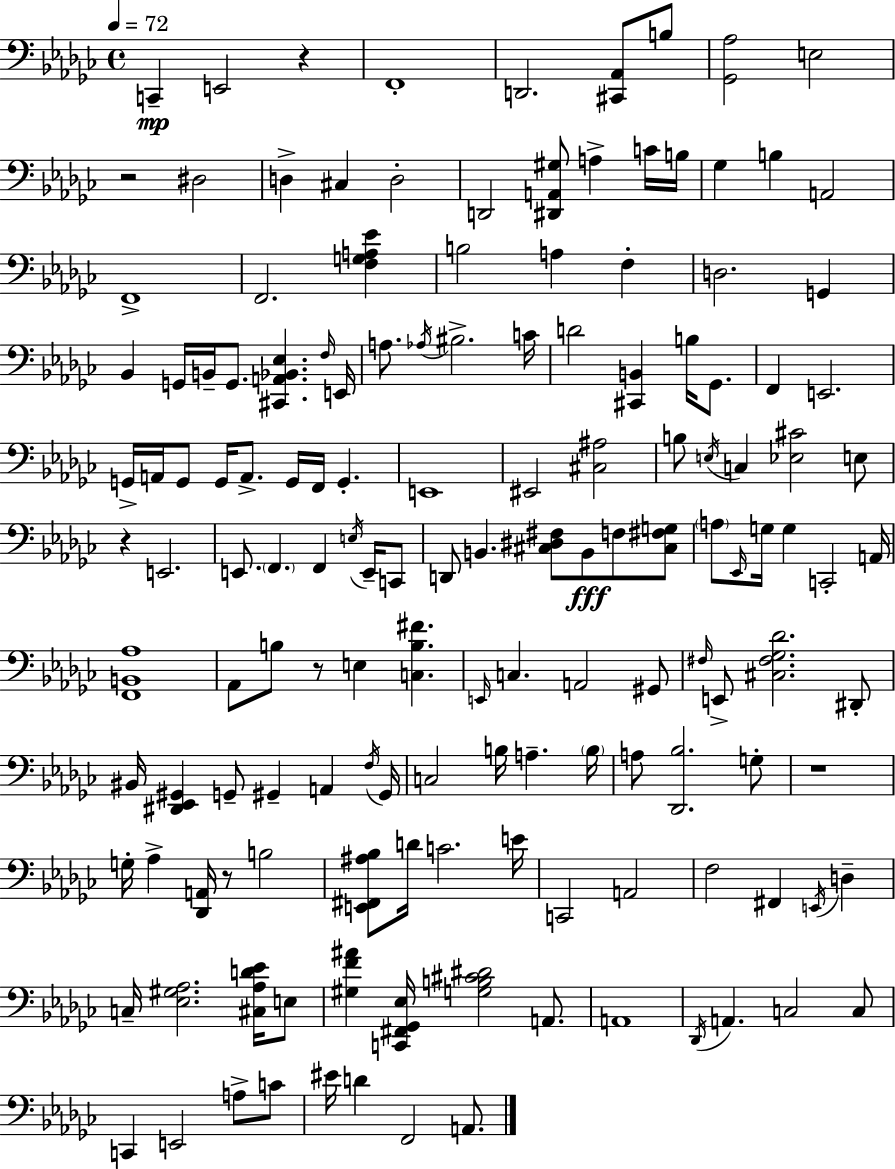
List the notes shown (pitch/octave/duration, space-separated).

C2/q E2/h R/q F2/w D2/h. [C#2,Ab2]/e B3/e [Gb2,Ab3]/h E3/h R/h D#3/h D3/q C#3/q D3/h D2/h [D#2,A2,G#3]/e A3/q C4/s B3/s Gb3/q B3/q A2/h F2/w F2/h. [F3,G3,A3,Eb4]/q B3/h A3/q F3/q D3/h. G2/q Bb2/q G2/s B2/s G2/e. [C#2,A2,Bb2,Eb3]/q. {F3/s} E2/s A3/e. {Ab3/s} B#3/h. C4/s D4/h [C#2,B2]/q B3/s Gb2/e. F2/q E2/h. G2/s A2/s G2/e G2/s A2/e. G2/s F2/s G2/q. E2/w E#2/h [C#3,A#3]/h B3/e {E3/s} C3/q [Eb3,C#4]/h E3/e R/q E2/h. E2/e. F2/q. F2/q {E3/s} E2/s C2/e D2/e B2/q. [C#3,D#3,F#3]/e B2/e F3/e [C#3,F#3,G3]/e A3/e {Eb2/s} G3/s G3/q C2/h A2/s [F2,B2,Ab3]/w Ab2/e B3/e R/e E3/q [C3,B3,F#4]/q. {E2/s} C3/q. A2/h G#2/e {F#3/s} E2/e [C#3,F#3,Gb3,Db4]/h. D#2/e B#2/s [D#2,Eb2,G#2]/q G2/e G#2/q A2/q {F3/s} G#2/s C3/h B3/s A3/q. B3/s A3/e [Db2,Bb3]/h. G3/e R/w G3/s Ab3/q [Db2,A2]/s R/e B3/h [E2,F#2,A#3,Bb3]/e D4/s C4/h. E4/s C2/h A2/h F3/h F#2/q {E2/s} D3/q C3/s [Eb3,G#3,Ab3]/h. [C#3,Ab3,D4,Eb4]/s E3/e [G#3,F4,A#4]/q [C2,F#2,Gb2,Eb3]/s [G3,B3,C#4,D#4]/h A2/e. A2/w {Db2/s} A2/q. C3/h C3/e C2/q E2/h A3/e C4/e E#4/s D4/q F2/h A2/e.